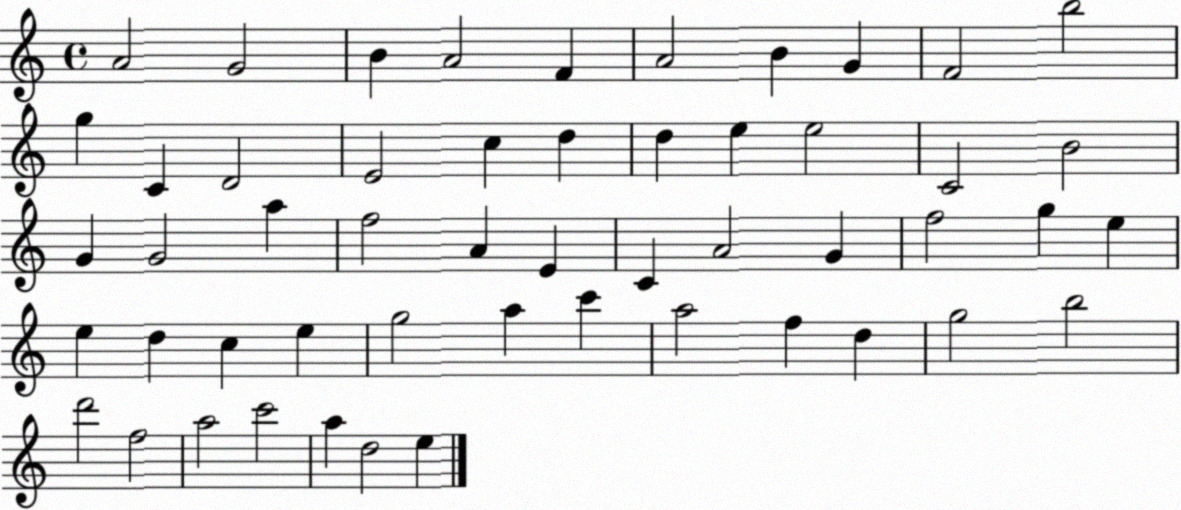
X:1
T:
M:C
L:1/8
K:C
A4 G4 | B2 A4 F2 | A4 B2 G2 | F4 b4 |
g2 C2 D4 | E4 c2 d2 | d2 e2 e4 | C4 B4 |
G2 G4 a2 | f4 A2 E2 | C2 A4 G2 | f4 g2 e2 |
e2 d2 c2 e2 | g4 a2 c'2 | a4 f2 d2 | g4 b4 |
d'4 f4 | a4 c'4 | a2 d4 e2 |]